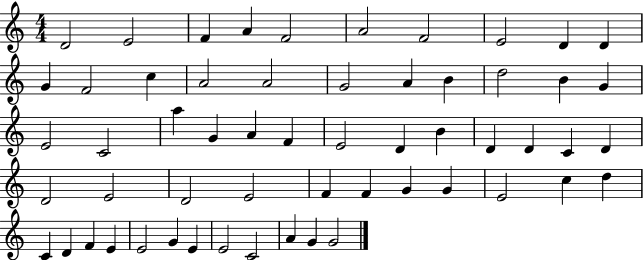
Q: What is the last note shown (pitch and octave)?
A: G4